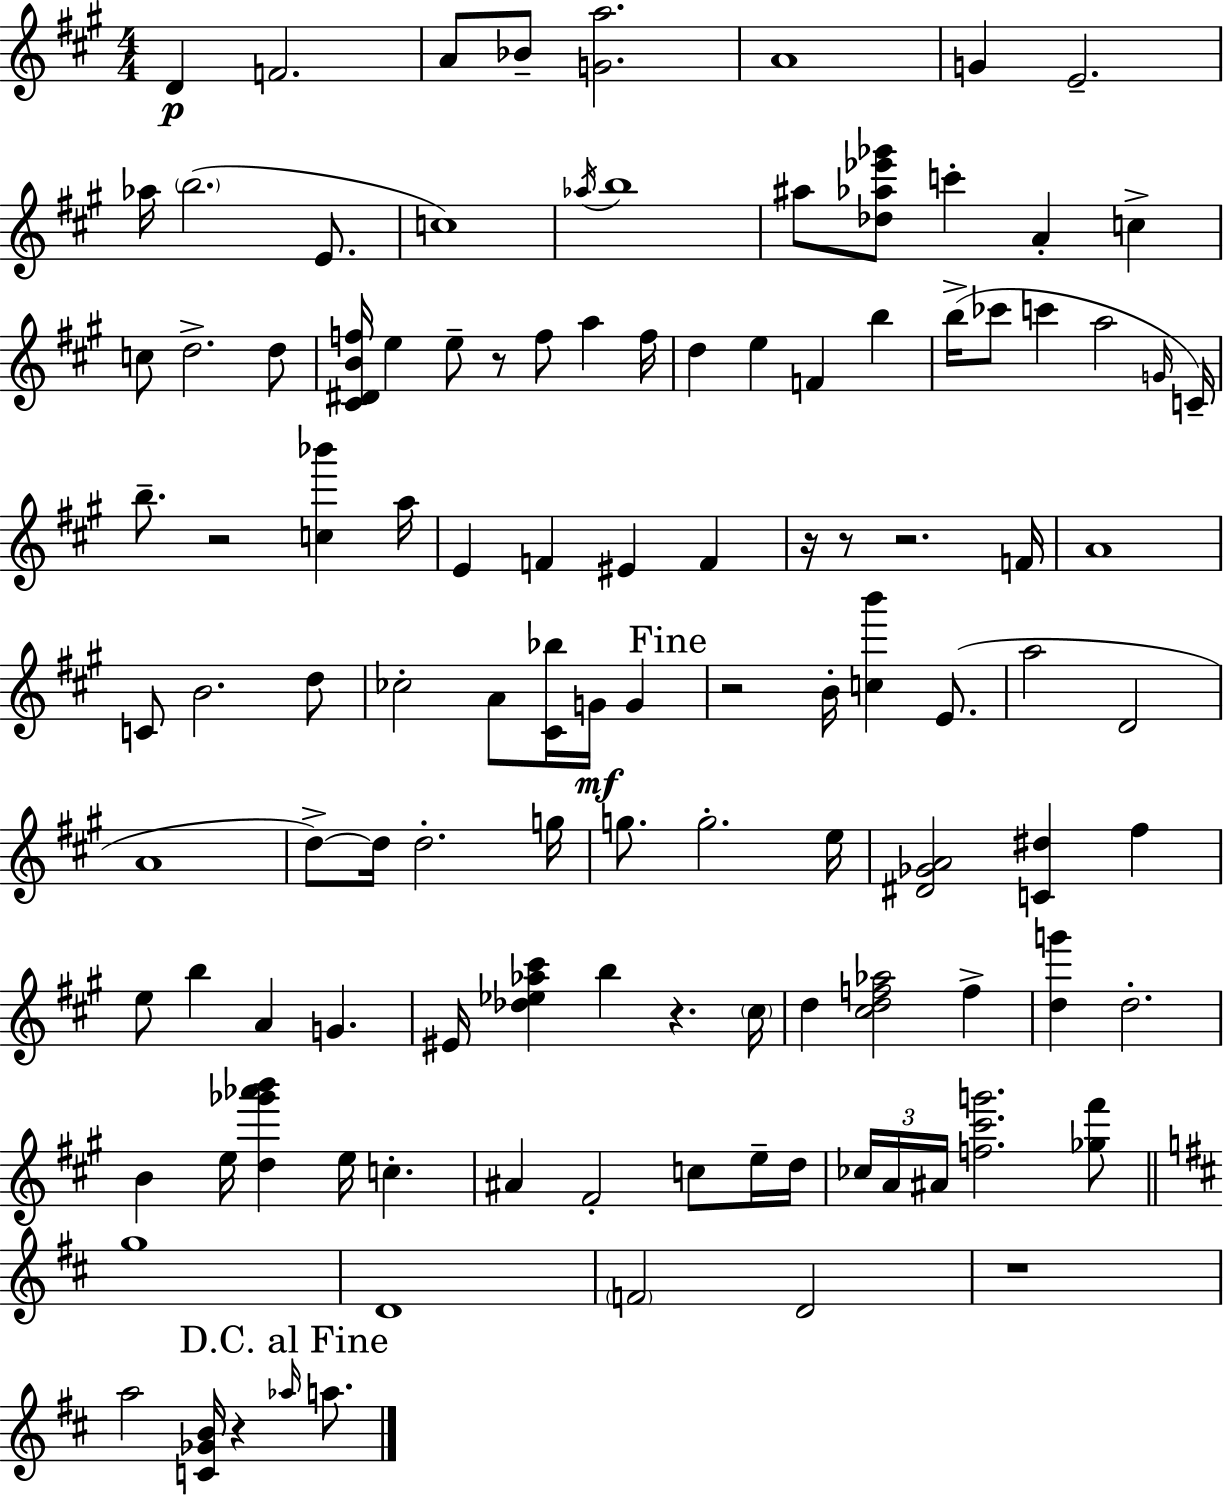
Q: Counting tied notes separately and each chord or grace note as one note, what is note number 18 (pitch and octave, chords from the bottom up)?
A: A4